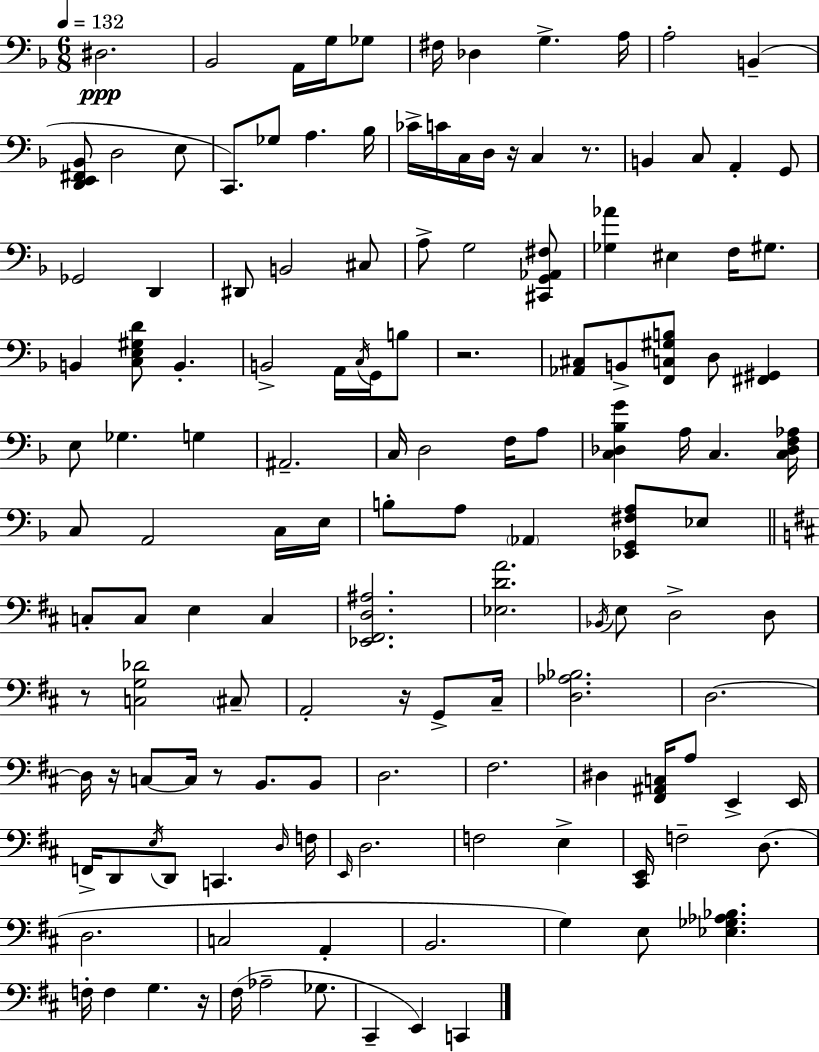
X:1
T:
M:6/8
L:1/8
Q:1/4=132
K:F clef=bass
!ppp!^D,6 | B,,4 A,,/2 G,/2 _G, | ^F,/2 _D,2 !accent!G,3 A,/2 | .A,4 (!tenuto!=B,,2 |
[D,,E,,^F,,B,,] D,4 E, | C,,3/2) _G, A,3 B,/2 | !accent!_C/2 =C/2 =C,/2 D,/2 z/2 =C,2 z3/2 | =B,,2 C, .A,,2 G,, |
_G,,4 D,,2 | ^D,, =B,,4 ^C, | !accent!A, G,4 [^C,,G,,_A,,^F,] | [_G,_A]2 ^E,2 F,/2 ^G,3/2 |
=B,,2 [C,E,^G,D] .=B,,3 | !accent!=B,,4 A,,/2 {/C,/2} G,,/2 =B, | z6 | [_A,,^C,] !accent!=B,, [F,,=C,^G,=B,] D, [^F,,^G,,]2 |
E, _G,3 =G,2 | !tenuto!^A,,6 | C,/2 D,4 F,/2 A, | [C,_D,B,G]2 A,/2 C,3 [C,_D,F,_A,]/2 |
C, A,,4 C,/2 E,/2 | .=B, A, _A,,2 [_E,,G,,^F,=A,] _E, ||
K:Bm clef=bass
.=C, =C, E,2 =C,2 | [_E,,F,,D,^A,]6 | [_E,DA]6 | {/_B,,/2} E, !accent!D,4 D, |
z [=C,G,_D]4 !tenuto!^C, | .A,,4 z/2 !accent!G,, !tenuto!C,/2 | [D,_A,_B,]6 | D,6- |
D,/2 z/2 =C,- =C,/2 z B,,3/2 B,, | D,6 | F,6 | ^D,2 [F,,^A,,=C,]/2 =A, !accent!E,,2 E,,/2 |
!accent!=F,,/2 D,, {/E,/2} D,, =C,,3 {D,/2} =F,/2 | {E,,/2} D,6 | =F,4 !accent!E,2 | [C,,E,,]/2 !tenuto!=F,4 (D,3/2 |
D,6 | =C,4 .A,,2 | B,,6 | G,2) E, [_E,_G,_A,_B,]3 |
.=F,/2 =F,2 G,3 z/2 | (F,/2 !tenuto!_A,4 _G,3/2 | !tenuto!C,,2 E,,2) =C,,2 |]